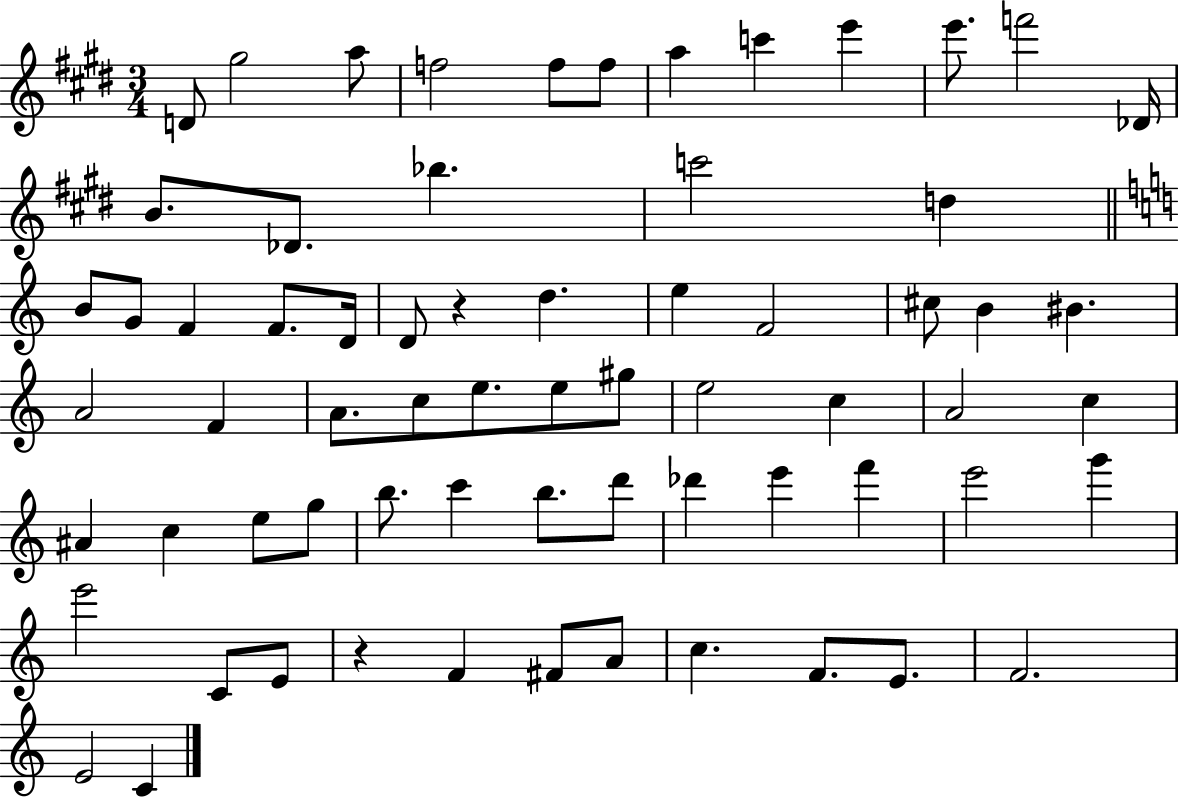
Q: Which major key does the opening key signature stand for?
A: E major